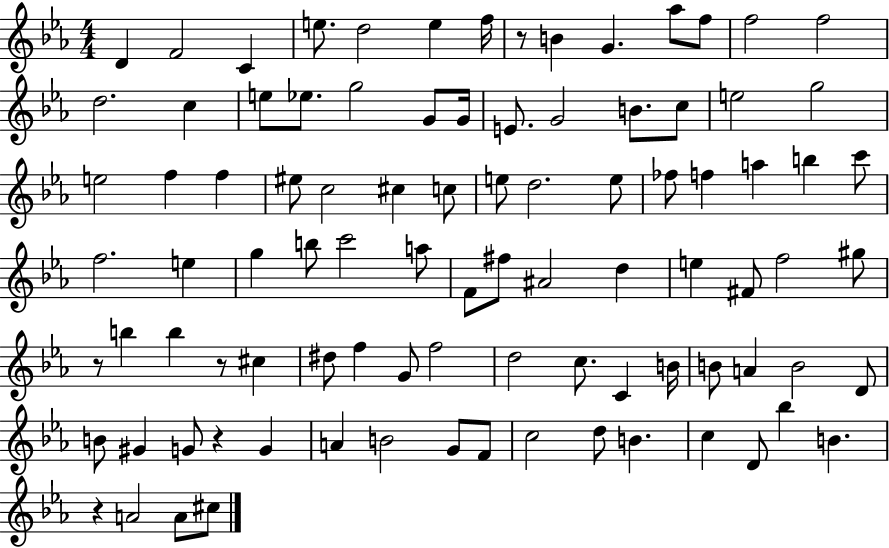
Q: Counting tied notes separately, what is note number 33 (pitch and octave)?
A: C5